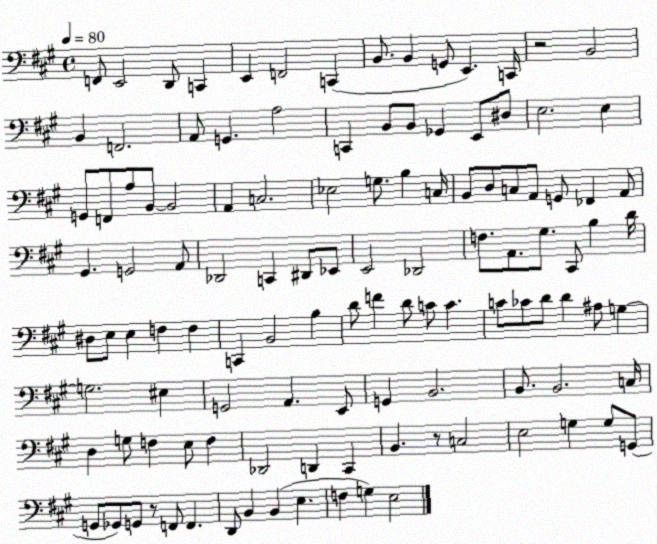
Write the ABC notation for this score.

X:1
T:
M:C
L:1/8
Q:1/4=80
K:A clef=bass
=F,, E,,4 D,, =C,,2 | E,,2 =F,,4 (=C,,2 | B,,3/2 B,,2 =G,, E,,3) =C,,/2 | z4 B,,4 |
B,,2 =F,,6 | A,, =G,,3 A,4 | =C,,2 B,, B,, _G,,2 E,, ^D, | E,6 E,2 |
=G,, =F,, A, B,,- B,,4 | A,,2 =C,6 | _E,4 =G,3/2 B,2 =C,/2 | B,, D, =C, A,, =G,, _F,,2 A,, |
G,,3 =G,,4 A,, | _D,,4 =C,,2 ^D,, _E,, | E,,4 _D,,4 | =F,3/2 A,,3/2 G,3/2 C,, B,2 D/2 |
^D, E, E,2 =F,2 =F,2 | =C,,2 B,,4 B,2 | D =F2 D =C =C3 | =C _C D D2 ^A, =G,2- |
=G,6 ^E,2 | =G,,4 A,,3 E,, | =G,,2 B,,6 | B,,3/2 B,,6 =C,/2 |
D,2 =G, =F,2 E, =F,2 | _D,,4 =D,,2 C,,2 | B,,3 z =C,4 | E,4 =G,2 =G, (=G,, |
=G,, _G,,) =G,, z =F,, =F,,3 | D,, B,,2 (B,,2 E,3 | =F,2 =G,2) E,4 |]